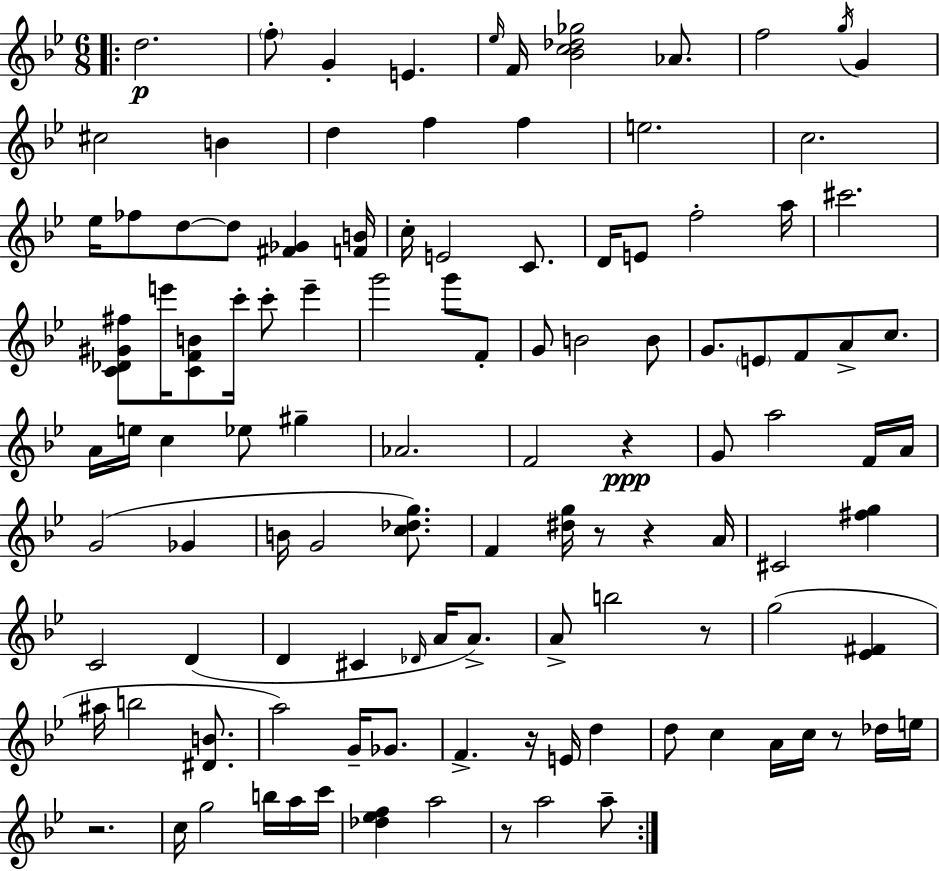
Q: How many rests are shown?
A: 8